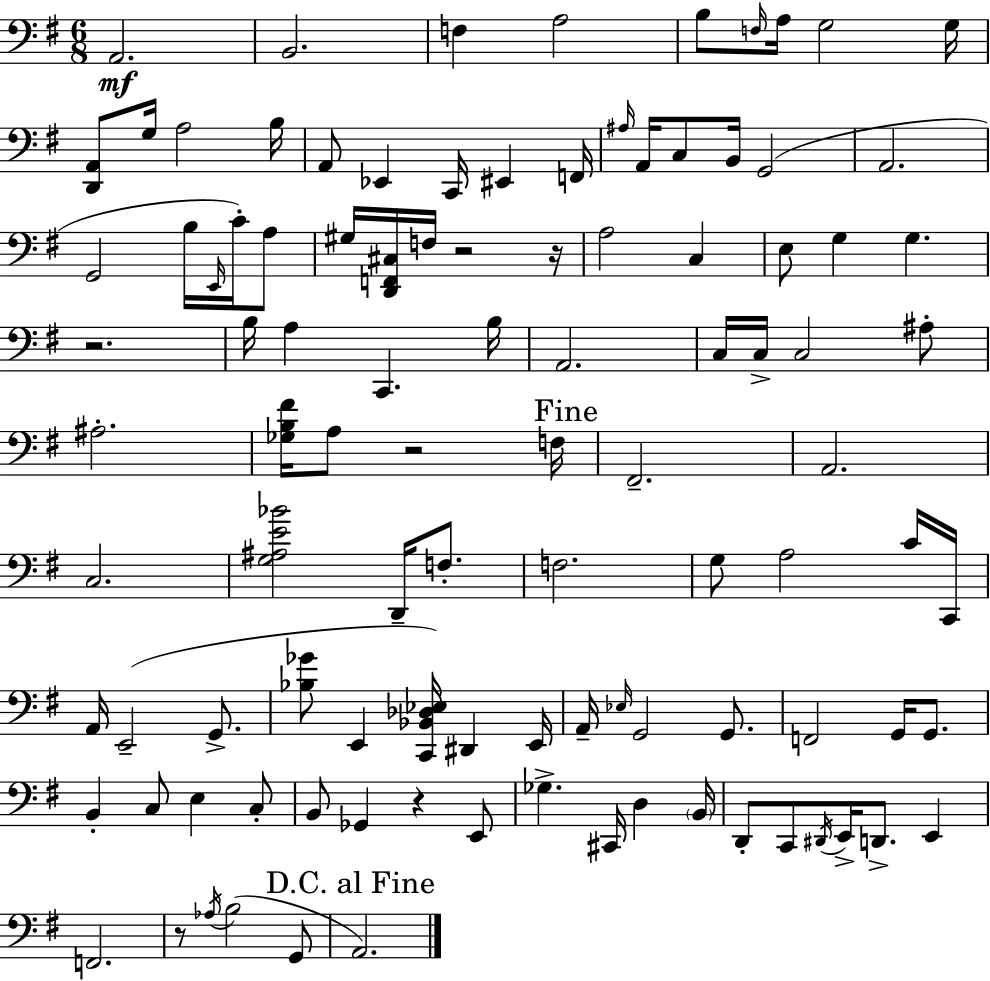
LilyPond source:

{
  \clef bass
  \numericTimeSignature
  \time 6/8
  \key g \major
  a,2.\mf | b,2. | f4 a2 | b8 \grace { f16 } a16 g2 g16 | \break <d, a,>8 g16 a2 b16 | a,8 ees,4 c,16 eis,4 f,16 | \grace { ais16 } a,16 c8 b,16 g,2( | a,2. | \break g,2 b16 \grace { e,16 } c'16-.) a8 | gis16 <d, f, cis>16 f16 r2 r16 | a2 c4 | e8 g4 g4. | \break r2. | b16 a4 c,4. b16 | a,2. | c16 c16-> c2 ais8-. | \break ais2.-. | <ges b fis'>16 a8 r2 f16 | \once \override Score.RehearsalMark.break-visibility = #begin-of-line-invisible \once \override Score.RehearsalMark.self-alignment-X = #RIGHT \mark "Fine" fis,2.-- | a,2. | \break c2. | <g ais e' bes'>2 d,16-- f8.-. | f2. | g8 a2 c'16 c,16 | \break a,16 e,2--( g,8.-> | <bes ges'>8 e,4 <c, bes, des ees>16) dis,4 e,16 | a,16-- \grace { ees16 } g,2 g,8. | f,2 g,16 g,8. | \break b,4-. c8 e4 c8-. | b,8 ges,4 r4 e,8 | ges4.-> cis,16 d4 \parenthesize b,16 | d,8-. c,8 \acciaccatura { dis,16 } e,16-> d,8.-> e,4 | \break f,2. | r8 \acciaccatura { aes16 }( b2 g,8 | a,2.) | \once \override Score.RehearsalMark.break-visibility = #begin-of-line-invisible \once \override Score.RehearsalMark.self-alignment-X = #RIGHT \mark "D.C. al Fine" \bar "|."
}